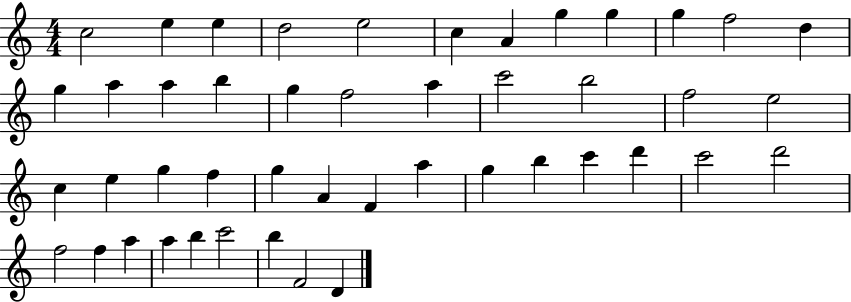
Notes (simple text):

C5/h E5/q E5/q D5/h E5/h C5/q A4/q G5/q G5/q G5/q F5/h D5/q G5/q A5/q A5/q B5/q G5/q F5/h A5/q C6/h B5/h F5/h E5/h C5/q E5/q G5/q F5/q G5/q A4/q F4/q A5/q G5/q B5/q C6/q D6/q C6/h D6/h F5/h F5/q A5/q A5/q B5/q C6/h B5/q F4/h D4/q